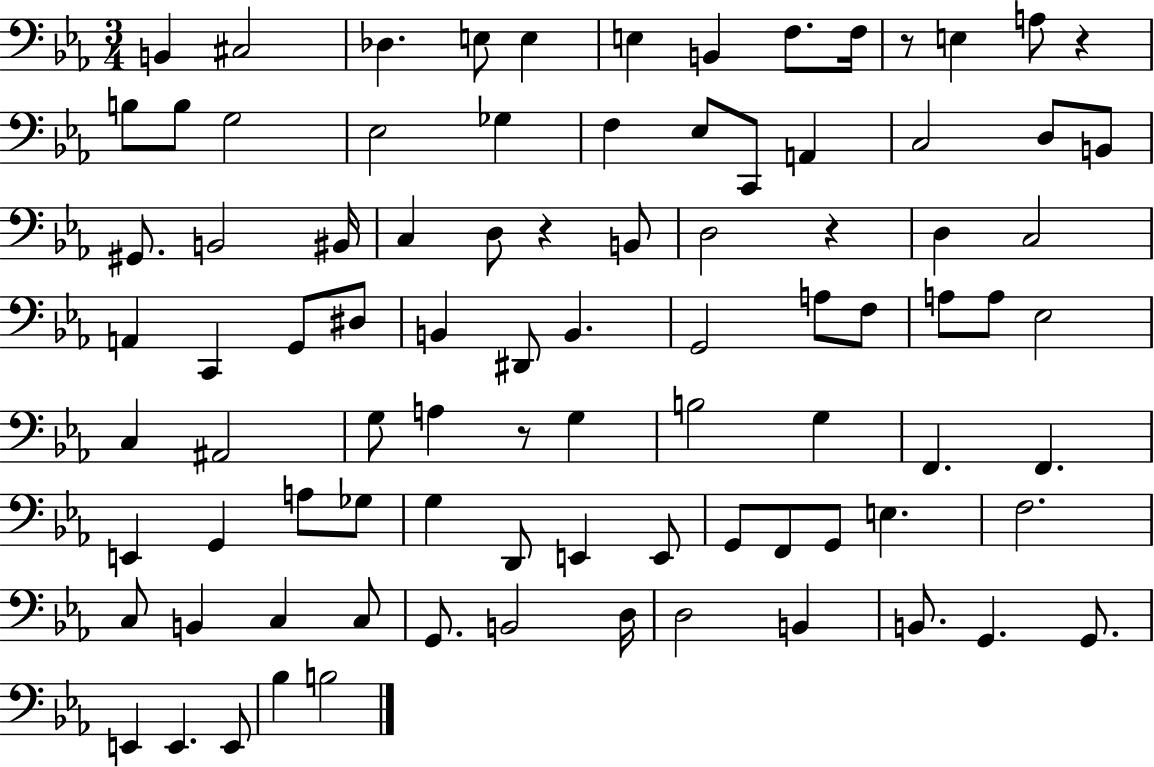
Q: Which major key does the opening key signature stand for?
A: Eb major